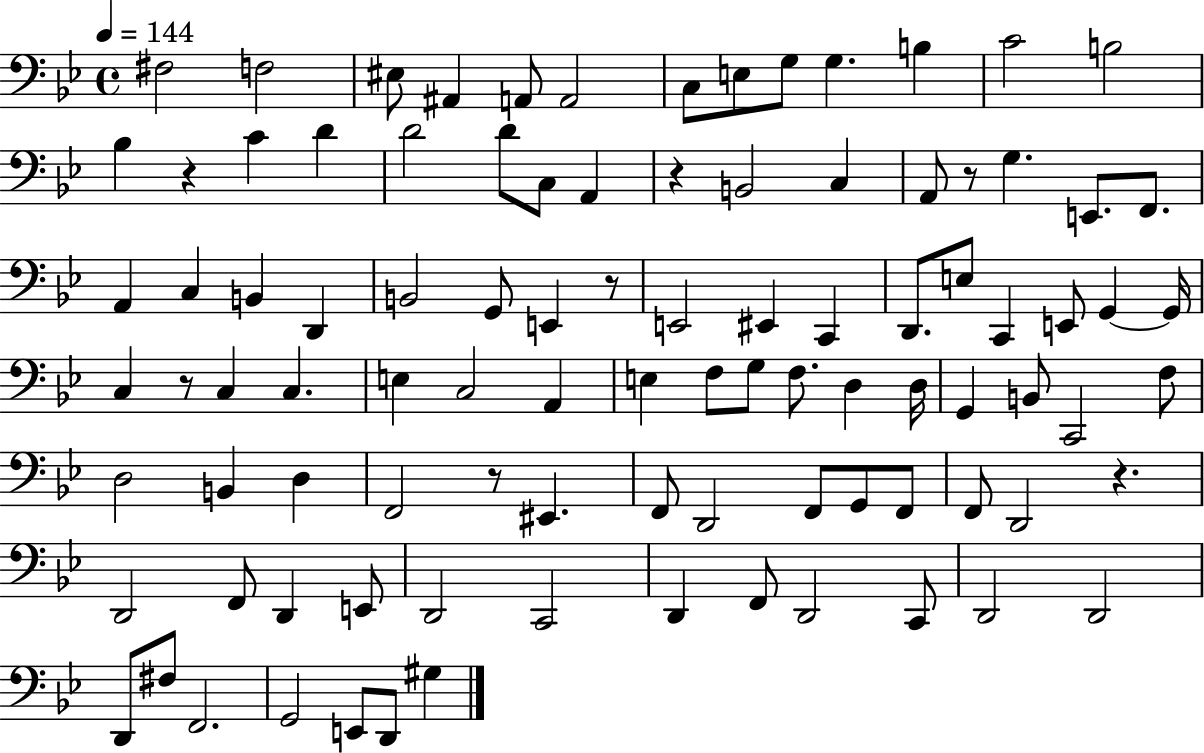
F#3/h F3/h E#3/e A#2/q A2/e A2/h C3/e E3/e G3/e G3/q. B3/q C4/h B3/h Bb3/q R/q C4/q D4/q D4/h D4/e C3/e A2/q R/q B2/h C3/q A2/e R/e G3/q. E2/e. F2/e. A2/q C3/q B2/q D2/q B2/h G2/e E2/q R/e E2/h E#2/q C2/q D2/e. E3/e C2/q E2/e G2/q G2/s C3/q R/e C3/q C3/q. E3/q C3/h A2/q E3/q F3/e G3/e F3/e. D3/q D3/s G2/q B2/e C2/h F3/e D3/h B2/q D3/q F2/h R/e E#2/q. F2/e D2/h F2/e G2/e F2/e F2/e D2/h R/q. D2/h F2/e D2/q E2/e D2/h C2/h D2/q F2/e D2/h C2/e D2/h D2/h D2/e F#3/e F2/h. G2/h E2/e D2/e G#3/q